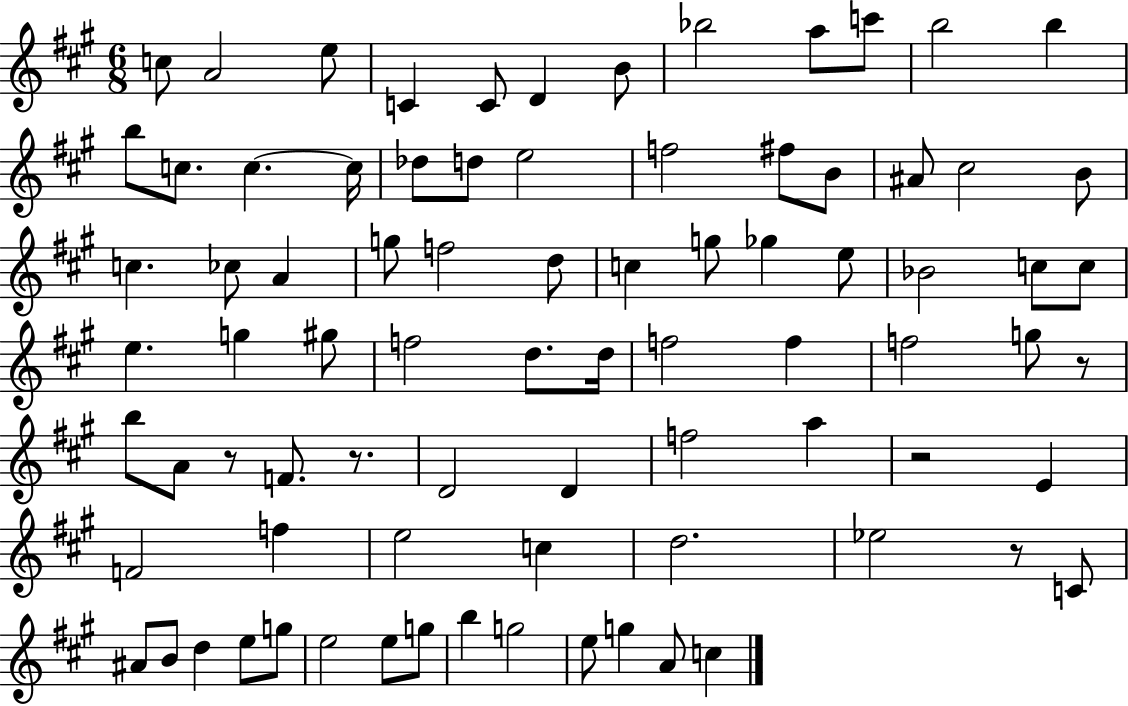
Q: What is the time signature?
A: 6/8